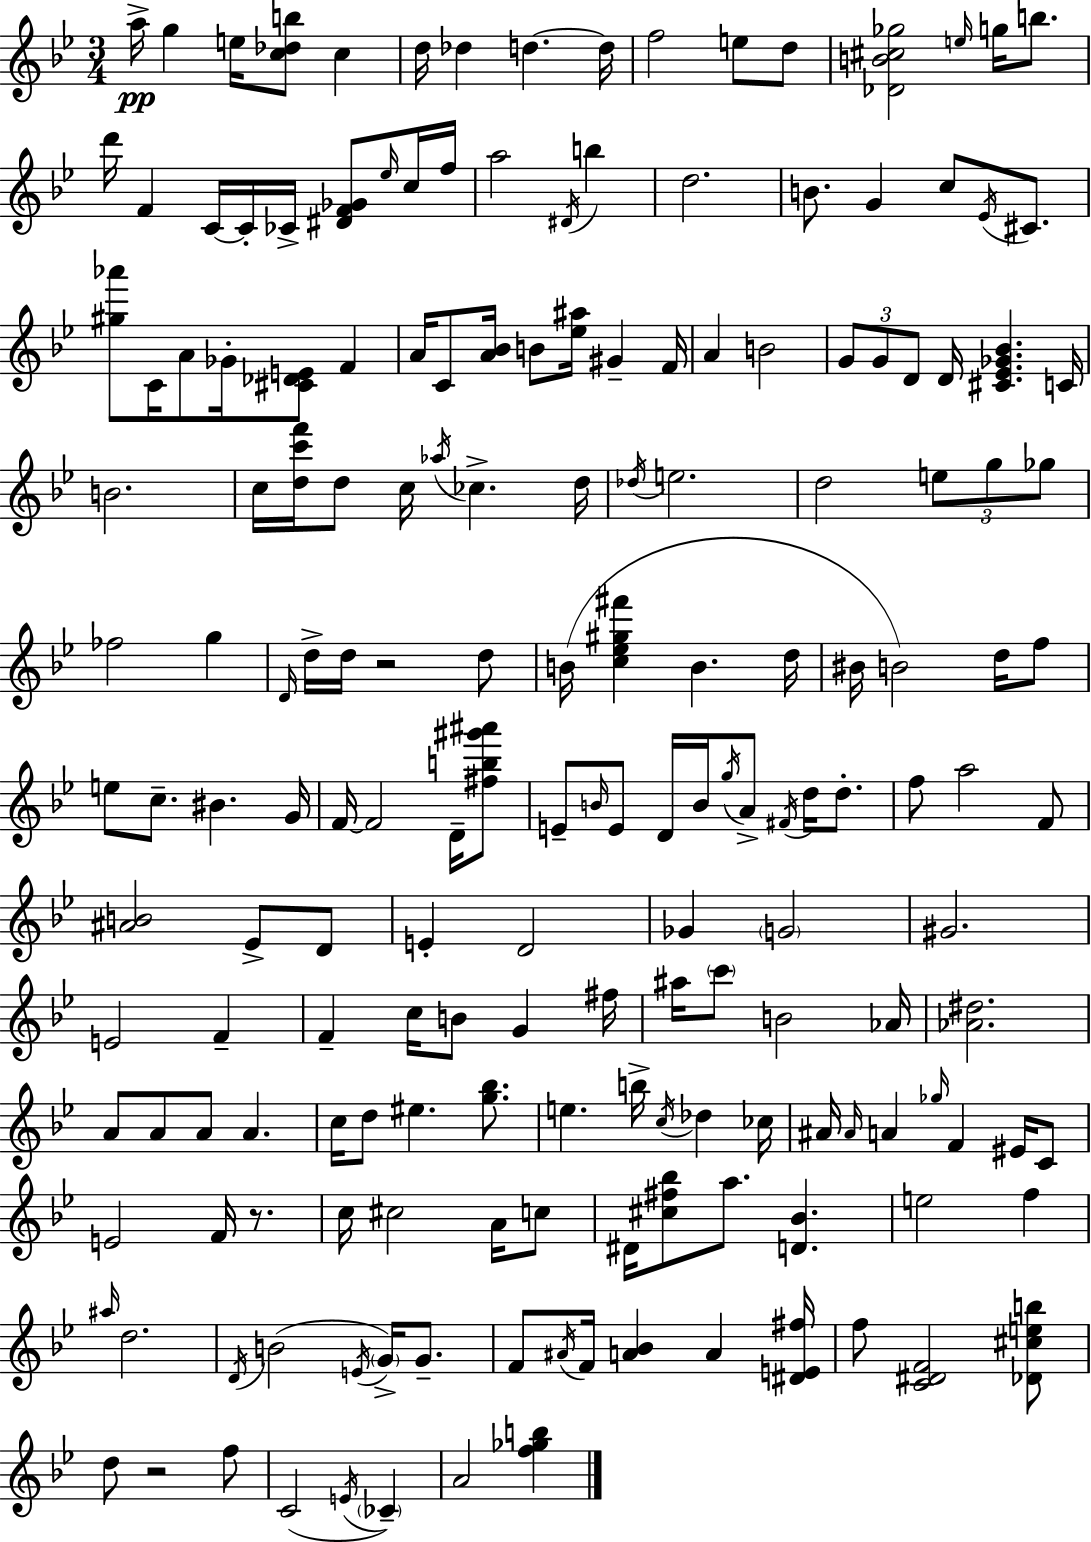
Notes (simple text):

A5/s G5/q E5/s [C5,Db5,B5]/e C5/q D5/s Db5/q D5/q. D5/s F5/h E5/e D5/e [Db4,B4,C#5,Gb5]/h {E5/s} G5/s B5/e. D6/s F4/q C4/s C4/s Cb4/s [D#4,F4,Gb4]/e {Eb5/s} C5/s F5/s A5/h {D#4/s} B5/q D5/h. B4/e. G4/q C5/e {Eb4/s} C#4/e. [G#5,Ab6]/e C4/s A4/e Gb4/s [C#4,Db4,E4]/e F4/q A4/s C4/e [A4,Bb4]/s B4/e [Eb5,A#5]/s G#4/q F4/s A4/q B4/h 3(G4/e G4/e D4/e) D4/s [C#4,Eb4,Gb4,Bb4]/q. C4/s B4/h. C5/s [D5,C6,F6]/s D5/e C5/s {Ab5/s} Cb5/q. D5/s {Db5/s} E5/h. D5/h 3(E5/e G5/e Gb5/e) Fb5/h G5/q {D4/s} D5/s D5/s R/h D5/e B4/s [C5,Eb5,G#5,F#6]/q B4/q. D5/s B#4/s B4/h D5/s F5/e E5/e C5/e. B#4/q. G4/s F4/s F4/h D4/s [F#5,B5,G#6,A#6]/e E4/e {B4/s} E4/e D4/s B4/s {G5/s} A4/e {F#4/s} D5/s D5/e. F5/e A5/h F4/e [A#4,B4]/h Eb4/e D4/e E4/q D4/h Gb4/q G4/h G#4/h. E4/h F4/q F4/q C5/s B4/e G4/q F#5/s A#5/s C6/e B4/h Ab4/s [Ab4,D#5]/h. A4/e A4/e A4/e A4/q. C5/s D5/e E#5/q. [G5,Bb5]/e. E5/q. B5/s {C5/s} Db5/q Cb5/s A#4/s {A#4/s} A4/q {Gb5/s} F4/q E#4/s C4/e E4/h F4/s R/e. C5/s C#5/h A4/s C5/e D#4/s [C#5,F#5,Bb5]/e A5/e. [D4,Bb4]/q. E5/h F5/q {A#5/s} D5/h. {D4/s} B4/h {E4/s} G4/s G4/e. F4/e {A#4/s} F4/s [A4,Bb4]/q A4/q [D#4,E4,F#5]/s F5/e [C4,D#4,F4]/h [Db4,C#5,E5,B5]/e D5/e R/h F5/e C4/h {E4/s} Cb4/q A4/h [F5,Gb5,B5]/q